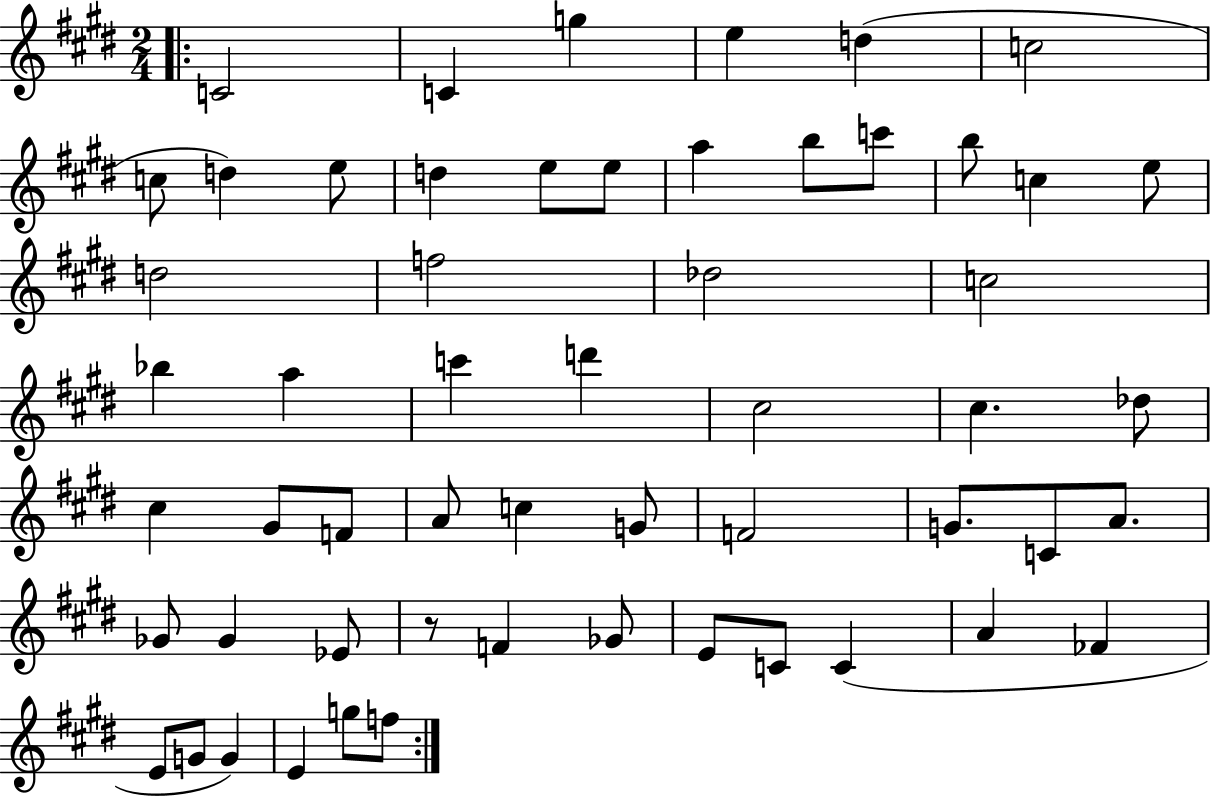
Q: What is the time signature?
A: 2/4